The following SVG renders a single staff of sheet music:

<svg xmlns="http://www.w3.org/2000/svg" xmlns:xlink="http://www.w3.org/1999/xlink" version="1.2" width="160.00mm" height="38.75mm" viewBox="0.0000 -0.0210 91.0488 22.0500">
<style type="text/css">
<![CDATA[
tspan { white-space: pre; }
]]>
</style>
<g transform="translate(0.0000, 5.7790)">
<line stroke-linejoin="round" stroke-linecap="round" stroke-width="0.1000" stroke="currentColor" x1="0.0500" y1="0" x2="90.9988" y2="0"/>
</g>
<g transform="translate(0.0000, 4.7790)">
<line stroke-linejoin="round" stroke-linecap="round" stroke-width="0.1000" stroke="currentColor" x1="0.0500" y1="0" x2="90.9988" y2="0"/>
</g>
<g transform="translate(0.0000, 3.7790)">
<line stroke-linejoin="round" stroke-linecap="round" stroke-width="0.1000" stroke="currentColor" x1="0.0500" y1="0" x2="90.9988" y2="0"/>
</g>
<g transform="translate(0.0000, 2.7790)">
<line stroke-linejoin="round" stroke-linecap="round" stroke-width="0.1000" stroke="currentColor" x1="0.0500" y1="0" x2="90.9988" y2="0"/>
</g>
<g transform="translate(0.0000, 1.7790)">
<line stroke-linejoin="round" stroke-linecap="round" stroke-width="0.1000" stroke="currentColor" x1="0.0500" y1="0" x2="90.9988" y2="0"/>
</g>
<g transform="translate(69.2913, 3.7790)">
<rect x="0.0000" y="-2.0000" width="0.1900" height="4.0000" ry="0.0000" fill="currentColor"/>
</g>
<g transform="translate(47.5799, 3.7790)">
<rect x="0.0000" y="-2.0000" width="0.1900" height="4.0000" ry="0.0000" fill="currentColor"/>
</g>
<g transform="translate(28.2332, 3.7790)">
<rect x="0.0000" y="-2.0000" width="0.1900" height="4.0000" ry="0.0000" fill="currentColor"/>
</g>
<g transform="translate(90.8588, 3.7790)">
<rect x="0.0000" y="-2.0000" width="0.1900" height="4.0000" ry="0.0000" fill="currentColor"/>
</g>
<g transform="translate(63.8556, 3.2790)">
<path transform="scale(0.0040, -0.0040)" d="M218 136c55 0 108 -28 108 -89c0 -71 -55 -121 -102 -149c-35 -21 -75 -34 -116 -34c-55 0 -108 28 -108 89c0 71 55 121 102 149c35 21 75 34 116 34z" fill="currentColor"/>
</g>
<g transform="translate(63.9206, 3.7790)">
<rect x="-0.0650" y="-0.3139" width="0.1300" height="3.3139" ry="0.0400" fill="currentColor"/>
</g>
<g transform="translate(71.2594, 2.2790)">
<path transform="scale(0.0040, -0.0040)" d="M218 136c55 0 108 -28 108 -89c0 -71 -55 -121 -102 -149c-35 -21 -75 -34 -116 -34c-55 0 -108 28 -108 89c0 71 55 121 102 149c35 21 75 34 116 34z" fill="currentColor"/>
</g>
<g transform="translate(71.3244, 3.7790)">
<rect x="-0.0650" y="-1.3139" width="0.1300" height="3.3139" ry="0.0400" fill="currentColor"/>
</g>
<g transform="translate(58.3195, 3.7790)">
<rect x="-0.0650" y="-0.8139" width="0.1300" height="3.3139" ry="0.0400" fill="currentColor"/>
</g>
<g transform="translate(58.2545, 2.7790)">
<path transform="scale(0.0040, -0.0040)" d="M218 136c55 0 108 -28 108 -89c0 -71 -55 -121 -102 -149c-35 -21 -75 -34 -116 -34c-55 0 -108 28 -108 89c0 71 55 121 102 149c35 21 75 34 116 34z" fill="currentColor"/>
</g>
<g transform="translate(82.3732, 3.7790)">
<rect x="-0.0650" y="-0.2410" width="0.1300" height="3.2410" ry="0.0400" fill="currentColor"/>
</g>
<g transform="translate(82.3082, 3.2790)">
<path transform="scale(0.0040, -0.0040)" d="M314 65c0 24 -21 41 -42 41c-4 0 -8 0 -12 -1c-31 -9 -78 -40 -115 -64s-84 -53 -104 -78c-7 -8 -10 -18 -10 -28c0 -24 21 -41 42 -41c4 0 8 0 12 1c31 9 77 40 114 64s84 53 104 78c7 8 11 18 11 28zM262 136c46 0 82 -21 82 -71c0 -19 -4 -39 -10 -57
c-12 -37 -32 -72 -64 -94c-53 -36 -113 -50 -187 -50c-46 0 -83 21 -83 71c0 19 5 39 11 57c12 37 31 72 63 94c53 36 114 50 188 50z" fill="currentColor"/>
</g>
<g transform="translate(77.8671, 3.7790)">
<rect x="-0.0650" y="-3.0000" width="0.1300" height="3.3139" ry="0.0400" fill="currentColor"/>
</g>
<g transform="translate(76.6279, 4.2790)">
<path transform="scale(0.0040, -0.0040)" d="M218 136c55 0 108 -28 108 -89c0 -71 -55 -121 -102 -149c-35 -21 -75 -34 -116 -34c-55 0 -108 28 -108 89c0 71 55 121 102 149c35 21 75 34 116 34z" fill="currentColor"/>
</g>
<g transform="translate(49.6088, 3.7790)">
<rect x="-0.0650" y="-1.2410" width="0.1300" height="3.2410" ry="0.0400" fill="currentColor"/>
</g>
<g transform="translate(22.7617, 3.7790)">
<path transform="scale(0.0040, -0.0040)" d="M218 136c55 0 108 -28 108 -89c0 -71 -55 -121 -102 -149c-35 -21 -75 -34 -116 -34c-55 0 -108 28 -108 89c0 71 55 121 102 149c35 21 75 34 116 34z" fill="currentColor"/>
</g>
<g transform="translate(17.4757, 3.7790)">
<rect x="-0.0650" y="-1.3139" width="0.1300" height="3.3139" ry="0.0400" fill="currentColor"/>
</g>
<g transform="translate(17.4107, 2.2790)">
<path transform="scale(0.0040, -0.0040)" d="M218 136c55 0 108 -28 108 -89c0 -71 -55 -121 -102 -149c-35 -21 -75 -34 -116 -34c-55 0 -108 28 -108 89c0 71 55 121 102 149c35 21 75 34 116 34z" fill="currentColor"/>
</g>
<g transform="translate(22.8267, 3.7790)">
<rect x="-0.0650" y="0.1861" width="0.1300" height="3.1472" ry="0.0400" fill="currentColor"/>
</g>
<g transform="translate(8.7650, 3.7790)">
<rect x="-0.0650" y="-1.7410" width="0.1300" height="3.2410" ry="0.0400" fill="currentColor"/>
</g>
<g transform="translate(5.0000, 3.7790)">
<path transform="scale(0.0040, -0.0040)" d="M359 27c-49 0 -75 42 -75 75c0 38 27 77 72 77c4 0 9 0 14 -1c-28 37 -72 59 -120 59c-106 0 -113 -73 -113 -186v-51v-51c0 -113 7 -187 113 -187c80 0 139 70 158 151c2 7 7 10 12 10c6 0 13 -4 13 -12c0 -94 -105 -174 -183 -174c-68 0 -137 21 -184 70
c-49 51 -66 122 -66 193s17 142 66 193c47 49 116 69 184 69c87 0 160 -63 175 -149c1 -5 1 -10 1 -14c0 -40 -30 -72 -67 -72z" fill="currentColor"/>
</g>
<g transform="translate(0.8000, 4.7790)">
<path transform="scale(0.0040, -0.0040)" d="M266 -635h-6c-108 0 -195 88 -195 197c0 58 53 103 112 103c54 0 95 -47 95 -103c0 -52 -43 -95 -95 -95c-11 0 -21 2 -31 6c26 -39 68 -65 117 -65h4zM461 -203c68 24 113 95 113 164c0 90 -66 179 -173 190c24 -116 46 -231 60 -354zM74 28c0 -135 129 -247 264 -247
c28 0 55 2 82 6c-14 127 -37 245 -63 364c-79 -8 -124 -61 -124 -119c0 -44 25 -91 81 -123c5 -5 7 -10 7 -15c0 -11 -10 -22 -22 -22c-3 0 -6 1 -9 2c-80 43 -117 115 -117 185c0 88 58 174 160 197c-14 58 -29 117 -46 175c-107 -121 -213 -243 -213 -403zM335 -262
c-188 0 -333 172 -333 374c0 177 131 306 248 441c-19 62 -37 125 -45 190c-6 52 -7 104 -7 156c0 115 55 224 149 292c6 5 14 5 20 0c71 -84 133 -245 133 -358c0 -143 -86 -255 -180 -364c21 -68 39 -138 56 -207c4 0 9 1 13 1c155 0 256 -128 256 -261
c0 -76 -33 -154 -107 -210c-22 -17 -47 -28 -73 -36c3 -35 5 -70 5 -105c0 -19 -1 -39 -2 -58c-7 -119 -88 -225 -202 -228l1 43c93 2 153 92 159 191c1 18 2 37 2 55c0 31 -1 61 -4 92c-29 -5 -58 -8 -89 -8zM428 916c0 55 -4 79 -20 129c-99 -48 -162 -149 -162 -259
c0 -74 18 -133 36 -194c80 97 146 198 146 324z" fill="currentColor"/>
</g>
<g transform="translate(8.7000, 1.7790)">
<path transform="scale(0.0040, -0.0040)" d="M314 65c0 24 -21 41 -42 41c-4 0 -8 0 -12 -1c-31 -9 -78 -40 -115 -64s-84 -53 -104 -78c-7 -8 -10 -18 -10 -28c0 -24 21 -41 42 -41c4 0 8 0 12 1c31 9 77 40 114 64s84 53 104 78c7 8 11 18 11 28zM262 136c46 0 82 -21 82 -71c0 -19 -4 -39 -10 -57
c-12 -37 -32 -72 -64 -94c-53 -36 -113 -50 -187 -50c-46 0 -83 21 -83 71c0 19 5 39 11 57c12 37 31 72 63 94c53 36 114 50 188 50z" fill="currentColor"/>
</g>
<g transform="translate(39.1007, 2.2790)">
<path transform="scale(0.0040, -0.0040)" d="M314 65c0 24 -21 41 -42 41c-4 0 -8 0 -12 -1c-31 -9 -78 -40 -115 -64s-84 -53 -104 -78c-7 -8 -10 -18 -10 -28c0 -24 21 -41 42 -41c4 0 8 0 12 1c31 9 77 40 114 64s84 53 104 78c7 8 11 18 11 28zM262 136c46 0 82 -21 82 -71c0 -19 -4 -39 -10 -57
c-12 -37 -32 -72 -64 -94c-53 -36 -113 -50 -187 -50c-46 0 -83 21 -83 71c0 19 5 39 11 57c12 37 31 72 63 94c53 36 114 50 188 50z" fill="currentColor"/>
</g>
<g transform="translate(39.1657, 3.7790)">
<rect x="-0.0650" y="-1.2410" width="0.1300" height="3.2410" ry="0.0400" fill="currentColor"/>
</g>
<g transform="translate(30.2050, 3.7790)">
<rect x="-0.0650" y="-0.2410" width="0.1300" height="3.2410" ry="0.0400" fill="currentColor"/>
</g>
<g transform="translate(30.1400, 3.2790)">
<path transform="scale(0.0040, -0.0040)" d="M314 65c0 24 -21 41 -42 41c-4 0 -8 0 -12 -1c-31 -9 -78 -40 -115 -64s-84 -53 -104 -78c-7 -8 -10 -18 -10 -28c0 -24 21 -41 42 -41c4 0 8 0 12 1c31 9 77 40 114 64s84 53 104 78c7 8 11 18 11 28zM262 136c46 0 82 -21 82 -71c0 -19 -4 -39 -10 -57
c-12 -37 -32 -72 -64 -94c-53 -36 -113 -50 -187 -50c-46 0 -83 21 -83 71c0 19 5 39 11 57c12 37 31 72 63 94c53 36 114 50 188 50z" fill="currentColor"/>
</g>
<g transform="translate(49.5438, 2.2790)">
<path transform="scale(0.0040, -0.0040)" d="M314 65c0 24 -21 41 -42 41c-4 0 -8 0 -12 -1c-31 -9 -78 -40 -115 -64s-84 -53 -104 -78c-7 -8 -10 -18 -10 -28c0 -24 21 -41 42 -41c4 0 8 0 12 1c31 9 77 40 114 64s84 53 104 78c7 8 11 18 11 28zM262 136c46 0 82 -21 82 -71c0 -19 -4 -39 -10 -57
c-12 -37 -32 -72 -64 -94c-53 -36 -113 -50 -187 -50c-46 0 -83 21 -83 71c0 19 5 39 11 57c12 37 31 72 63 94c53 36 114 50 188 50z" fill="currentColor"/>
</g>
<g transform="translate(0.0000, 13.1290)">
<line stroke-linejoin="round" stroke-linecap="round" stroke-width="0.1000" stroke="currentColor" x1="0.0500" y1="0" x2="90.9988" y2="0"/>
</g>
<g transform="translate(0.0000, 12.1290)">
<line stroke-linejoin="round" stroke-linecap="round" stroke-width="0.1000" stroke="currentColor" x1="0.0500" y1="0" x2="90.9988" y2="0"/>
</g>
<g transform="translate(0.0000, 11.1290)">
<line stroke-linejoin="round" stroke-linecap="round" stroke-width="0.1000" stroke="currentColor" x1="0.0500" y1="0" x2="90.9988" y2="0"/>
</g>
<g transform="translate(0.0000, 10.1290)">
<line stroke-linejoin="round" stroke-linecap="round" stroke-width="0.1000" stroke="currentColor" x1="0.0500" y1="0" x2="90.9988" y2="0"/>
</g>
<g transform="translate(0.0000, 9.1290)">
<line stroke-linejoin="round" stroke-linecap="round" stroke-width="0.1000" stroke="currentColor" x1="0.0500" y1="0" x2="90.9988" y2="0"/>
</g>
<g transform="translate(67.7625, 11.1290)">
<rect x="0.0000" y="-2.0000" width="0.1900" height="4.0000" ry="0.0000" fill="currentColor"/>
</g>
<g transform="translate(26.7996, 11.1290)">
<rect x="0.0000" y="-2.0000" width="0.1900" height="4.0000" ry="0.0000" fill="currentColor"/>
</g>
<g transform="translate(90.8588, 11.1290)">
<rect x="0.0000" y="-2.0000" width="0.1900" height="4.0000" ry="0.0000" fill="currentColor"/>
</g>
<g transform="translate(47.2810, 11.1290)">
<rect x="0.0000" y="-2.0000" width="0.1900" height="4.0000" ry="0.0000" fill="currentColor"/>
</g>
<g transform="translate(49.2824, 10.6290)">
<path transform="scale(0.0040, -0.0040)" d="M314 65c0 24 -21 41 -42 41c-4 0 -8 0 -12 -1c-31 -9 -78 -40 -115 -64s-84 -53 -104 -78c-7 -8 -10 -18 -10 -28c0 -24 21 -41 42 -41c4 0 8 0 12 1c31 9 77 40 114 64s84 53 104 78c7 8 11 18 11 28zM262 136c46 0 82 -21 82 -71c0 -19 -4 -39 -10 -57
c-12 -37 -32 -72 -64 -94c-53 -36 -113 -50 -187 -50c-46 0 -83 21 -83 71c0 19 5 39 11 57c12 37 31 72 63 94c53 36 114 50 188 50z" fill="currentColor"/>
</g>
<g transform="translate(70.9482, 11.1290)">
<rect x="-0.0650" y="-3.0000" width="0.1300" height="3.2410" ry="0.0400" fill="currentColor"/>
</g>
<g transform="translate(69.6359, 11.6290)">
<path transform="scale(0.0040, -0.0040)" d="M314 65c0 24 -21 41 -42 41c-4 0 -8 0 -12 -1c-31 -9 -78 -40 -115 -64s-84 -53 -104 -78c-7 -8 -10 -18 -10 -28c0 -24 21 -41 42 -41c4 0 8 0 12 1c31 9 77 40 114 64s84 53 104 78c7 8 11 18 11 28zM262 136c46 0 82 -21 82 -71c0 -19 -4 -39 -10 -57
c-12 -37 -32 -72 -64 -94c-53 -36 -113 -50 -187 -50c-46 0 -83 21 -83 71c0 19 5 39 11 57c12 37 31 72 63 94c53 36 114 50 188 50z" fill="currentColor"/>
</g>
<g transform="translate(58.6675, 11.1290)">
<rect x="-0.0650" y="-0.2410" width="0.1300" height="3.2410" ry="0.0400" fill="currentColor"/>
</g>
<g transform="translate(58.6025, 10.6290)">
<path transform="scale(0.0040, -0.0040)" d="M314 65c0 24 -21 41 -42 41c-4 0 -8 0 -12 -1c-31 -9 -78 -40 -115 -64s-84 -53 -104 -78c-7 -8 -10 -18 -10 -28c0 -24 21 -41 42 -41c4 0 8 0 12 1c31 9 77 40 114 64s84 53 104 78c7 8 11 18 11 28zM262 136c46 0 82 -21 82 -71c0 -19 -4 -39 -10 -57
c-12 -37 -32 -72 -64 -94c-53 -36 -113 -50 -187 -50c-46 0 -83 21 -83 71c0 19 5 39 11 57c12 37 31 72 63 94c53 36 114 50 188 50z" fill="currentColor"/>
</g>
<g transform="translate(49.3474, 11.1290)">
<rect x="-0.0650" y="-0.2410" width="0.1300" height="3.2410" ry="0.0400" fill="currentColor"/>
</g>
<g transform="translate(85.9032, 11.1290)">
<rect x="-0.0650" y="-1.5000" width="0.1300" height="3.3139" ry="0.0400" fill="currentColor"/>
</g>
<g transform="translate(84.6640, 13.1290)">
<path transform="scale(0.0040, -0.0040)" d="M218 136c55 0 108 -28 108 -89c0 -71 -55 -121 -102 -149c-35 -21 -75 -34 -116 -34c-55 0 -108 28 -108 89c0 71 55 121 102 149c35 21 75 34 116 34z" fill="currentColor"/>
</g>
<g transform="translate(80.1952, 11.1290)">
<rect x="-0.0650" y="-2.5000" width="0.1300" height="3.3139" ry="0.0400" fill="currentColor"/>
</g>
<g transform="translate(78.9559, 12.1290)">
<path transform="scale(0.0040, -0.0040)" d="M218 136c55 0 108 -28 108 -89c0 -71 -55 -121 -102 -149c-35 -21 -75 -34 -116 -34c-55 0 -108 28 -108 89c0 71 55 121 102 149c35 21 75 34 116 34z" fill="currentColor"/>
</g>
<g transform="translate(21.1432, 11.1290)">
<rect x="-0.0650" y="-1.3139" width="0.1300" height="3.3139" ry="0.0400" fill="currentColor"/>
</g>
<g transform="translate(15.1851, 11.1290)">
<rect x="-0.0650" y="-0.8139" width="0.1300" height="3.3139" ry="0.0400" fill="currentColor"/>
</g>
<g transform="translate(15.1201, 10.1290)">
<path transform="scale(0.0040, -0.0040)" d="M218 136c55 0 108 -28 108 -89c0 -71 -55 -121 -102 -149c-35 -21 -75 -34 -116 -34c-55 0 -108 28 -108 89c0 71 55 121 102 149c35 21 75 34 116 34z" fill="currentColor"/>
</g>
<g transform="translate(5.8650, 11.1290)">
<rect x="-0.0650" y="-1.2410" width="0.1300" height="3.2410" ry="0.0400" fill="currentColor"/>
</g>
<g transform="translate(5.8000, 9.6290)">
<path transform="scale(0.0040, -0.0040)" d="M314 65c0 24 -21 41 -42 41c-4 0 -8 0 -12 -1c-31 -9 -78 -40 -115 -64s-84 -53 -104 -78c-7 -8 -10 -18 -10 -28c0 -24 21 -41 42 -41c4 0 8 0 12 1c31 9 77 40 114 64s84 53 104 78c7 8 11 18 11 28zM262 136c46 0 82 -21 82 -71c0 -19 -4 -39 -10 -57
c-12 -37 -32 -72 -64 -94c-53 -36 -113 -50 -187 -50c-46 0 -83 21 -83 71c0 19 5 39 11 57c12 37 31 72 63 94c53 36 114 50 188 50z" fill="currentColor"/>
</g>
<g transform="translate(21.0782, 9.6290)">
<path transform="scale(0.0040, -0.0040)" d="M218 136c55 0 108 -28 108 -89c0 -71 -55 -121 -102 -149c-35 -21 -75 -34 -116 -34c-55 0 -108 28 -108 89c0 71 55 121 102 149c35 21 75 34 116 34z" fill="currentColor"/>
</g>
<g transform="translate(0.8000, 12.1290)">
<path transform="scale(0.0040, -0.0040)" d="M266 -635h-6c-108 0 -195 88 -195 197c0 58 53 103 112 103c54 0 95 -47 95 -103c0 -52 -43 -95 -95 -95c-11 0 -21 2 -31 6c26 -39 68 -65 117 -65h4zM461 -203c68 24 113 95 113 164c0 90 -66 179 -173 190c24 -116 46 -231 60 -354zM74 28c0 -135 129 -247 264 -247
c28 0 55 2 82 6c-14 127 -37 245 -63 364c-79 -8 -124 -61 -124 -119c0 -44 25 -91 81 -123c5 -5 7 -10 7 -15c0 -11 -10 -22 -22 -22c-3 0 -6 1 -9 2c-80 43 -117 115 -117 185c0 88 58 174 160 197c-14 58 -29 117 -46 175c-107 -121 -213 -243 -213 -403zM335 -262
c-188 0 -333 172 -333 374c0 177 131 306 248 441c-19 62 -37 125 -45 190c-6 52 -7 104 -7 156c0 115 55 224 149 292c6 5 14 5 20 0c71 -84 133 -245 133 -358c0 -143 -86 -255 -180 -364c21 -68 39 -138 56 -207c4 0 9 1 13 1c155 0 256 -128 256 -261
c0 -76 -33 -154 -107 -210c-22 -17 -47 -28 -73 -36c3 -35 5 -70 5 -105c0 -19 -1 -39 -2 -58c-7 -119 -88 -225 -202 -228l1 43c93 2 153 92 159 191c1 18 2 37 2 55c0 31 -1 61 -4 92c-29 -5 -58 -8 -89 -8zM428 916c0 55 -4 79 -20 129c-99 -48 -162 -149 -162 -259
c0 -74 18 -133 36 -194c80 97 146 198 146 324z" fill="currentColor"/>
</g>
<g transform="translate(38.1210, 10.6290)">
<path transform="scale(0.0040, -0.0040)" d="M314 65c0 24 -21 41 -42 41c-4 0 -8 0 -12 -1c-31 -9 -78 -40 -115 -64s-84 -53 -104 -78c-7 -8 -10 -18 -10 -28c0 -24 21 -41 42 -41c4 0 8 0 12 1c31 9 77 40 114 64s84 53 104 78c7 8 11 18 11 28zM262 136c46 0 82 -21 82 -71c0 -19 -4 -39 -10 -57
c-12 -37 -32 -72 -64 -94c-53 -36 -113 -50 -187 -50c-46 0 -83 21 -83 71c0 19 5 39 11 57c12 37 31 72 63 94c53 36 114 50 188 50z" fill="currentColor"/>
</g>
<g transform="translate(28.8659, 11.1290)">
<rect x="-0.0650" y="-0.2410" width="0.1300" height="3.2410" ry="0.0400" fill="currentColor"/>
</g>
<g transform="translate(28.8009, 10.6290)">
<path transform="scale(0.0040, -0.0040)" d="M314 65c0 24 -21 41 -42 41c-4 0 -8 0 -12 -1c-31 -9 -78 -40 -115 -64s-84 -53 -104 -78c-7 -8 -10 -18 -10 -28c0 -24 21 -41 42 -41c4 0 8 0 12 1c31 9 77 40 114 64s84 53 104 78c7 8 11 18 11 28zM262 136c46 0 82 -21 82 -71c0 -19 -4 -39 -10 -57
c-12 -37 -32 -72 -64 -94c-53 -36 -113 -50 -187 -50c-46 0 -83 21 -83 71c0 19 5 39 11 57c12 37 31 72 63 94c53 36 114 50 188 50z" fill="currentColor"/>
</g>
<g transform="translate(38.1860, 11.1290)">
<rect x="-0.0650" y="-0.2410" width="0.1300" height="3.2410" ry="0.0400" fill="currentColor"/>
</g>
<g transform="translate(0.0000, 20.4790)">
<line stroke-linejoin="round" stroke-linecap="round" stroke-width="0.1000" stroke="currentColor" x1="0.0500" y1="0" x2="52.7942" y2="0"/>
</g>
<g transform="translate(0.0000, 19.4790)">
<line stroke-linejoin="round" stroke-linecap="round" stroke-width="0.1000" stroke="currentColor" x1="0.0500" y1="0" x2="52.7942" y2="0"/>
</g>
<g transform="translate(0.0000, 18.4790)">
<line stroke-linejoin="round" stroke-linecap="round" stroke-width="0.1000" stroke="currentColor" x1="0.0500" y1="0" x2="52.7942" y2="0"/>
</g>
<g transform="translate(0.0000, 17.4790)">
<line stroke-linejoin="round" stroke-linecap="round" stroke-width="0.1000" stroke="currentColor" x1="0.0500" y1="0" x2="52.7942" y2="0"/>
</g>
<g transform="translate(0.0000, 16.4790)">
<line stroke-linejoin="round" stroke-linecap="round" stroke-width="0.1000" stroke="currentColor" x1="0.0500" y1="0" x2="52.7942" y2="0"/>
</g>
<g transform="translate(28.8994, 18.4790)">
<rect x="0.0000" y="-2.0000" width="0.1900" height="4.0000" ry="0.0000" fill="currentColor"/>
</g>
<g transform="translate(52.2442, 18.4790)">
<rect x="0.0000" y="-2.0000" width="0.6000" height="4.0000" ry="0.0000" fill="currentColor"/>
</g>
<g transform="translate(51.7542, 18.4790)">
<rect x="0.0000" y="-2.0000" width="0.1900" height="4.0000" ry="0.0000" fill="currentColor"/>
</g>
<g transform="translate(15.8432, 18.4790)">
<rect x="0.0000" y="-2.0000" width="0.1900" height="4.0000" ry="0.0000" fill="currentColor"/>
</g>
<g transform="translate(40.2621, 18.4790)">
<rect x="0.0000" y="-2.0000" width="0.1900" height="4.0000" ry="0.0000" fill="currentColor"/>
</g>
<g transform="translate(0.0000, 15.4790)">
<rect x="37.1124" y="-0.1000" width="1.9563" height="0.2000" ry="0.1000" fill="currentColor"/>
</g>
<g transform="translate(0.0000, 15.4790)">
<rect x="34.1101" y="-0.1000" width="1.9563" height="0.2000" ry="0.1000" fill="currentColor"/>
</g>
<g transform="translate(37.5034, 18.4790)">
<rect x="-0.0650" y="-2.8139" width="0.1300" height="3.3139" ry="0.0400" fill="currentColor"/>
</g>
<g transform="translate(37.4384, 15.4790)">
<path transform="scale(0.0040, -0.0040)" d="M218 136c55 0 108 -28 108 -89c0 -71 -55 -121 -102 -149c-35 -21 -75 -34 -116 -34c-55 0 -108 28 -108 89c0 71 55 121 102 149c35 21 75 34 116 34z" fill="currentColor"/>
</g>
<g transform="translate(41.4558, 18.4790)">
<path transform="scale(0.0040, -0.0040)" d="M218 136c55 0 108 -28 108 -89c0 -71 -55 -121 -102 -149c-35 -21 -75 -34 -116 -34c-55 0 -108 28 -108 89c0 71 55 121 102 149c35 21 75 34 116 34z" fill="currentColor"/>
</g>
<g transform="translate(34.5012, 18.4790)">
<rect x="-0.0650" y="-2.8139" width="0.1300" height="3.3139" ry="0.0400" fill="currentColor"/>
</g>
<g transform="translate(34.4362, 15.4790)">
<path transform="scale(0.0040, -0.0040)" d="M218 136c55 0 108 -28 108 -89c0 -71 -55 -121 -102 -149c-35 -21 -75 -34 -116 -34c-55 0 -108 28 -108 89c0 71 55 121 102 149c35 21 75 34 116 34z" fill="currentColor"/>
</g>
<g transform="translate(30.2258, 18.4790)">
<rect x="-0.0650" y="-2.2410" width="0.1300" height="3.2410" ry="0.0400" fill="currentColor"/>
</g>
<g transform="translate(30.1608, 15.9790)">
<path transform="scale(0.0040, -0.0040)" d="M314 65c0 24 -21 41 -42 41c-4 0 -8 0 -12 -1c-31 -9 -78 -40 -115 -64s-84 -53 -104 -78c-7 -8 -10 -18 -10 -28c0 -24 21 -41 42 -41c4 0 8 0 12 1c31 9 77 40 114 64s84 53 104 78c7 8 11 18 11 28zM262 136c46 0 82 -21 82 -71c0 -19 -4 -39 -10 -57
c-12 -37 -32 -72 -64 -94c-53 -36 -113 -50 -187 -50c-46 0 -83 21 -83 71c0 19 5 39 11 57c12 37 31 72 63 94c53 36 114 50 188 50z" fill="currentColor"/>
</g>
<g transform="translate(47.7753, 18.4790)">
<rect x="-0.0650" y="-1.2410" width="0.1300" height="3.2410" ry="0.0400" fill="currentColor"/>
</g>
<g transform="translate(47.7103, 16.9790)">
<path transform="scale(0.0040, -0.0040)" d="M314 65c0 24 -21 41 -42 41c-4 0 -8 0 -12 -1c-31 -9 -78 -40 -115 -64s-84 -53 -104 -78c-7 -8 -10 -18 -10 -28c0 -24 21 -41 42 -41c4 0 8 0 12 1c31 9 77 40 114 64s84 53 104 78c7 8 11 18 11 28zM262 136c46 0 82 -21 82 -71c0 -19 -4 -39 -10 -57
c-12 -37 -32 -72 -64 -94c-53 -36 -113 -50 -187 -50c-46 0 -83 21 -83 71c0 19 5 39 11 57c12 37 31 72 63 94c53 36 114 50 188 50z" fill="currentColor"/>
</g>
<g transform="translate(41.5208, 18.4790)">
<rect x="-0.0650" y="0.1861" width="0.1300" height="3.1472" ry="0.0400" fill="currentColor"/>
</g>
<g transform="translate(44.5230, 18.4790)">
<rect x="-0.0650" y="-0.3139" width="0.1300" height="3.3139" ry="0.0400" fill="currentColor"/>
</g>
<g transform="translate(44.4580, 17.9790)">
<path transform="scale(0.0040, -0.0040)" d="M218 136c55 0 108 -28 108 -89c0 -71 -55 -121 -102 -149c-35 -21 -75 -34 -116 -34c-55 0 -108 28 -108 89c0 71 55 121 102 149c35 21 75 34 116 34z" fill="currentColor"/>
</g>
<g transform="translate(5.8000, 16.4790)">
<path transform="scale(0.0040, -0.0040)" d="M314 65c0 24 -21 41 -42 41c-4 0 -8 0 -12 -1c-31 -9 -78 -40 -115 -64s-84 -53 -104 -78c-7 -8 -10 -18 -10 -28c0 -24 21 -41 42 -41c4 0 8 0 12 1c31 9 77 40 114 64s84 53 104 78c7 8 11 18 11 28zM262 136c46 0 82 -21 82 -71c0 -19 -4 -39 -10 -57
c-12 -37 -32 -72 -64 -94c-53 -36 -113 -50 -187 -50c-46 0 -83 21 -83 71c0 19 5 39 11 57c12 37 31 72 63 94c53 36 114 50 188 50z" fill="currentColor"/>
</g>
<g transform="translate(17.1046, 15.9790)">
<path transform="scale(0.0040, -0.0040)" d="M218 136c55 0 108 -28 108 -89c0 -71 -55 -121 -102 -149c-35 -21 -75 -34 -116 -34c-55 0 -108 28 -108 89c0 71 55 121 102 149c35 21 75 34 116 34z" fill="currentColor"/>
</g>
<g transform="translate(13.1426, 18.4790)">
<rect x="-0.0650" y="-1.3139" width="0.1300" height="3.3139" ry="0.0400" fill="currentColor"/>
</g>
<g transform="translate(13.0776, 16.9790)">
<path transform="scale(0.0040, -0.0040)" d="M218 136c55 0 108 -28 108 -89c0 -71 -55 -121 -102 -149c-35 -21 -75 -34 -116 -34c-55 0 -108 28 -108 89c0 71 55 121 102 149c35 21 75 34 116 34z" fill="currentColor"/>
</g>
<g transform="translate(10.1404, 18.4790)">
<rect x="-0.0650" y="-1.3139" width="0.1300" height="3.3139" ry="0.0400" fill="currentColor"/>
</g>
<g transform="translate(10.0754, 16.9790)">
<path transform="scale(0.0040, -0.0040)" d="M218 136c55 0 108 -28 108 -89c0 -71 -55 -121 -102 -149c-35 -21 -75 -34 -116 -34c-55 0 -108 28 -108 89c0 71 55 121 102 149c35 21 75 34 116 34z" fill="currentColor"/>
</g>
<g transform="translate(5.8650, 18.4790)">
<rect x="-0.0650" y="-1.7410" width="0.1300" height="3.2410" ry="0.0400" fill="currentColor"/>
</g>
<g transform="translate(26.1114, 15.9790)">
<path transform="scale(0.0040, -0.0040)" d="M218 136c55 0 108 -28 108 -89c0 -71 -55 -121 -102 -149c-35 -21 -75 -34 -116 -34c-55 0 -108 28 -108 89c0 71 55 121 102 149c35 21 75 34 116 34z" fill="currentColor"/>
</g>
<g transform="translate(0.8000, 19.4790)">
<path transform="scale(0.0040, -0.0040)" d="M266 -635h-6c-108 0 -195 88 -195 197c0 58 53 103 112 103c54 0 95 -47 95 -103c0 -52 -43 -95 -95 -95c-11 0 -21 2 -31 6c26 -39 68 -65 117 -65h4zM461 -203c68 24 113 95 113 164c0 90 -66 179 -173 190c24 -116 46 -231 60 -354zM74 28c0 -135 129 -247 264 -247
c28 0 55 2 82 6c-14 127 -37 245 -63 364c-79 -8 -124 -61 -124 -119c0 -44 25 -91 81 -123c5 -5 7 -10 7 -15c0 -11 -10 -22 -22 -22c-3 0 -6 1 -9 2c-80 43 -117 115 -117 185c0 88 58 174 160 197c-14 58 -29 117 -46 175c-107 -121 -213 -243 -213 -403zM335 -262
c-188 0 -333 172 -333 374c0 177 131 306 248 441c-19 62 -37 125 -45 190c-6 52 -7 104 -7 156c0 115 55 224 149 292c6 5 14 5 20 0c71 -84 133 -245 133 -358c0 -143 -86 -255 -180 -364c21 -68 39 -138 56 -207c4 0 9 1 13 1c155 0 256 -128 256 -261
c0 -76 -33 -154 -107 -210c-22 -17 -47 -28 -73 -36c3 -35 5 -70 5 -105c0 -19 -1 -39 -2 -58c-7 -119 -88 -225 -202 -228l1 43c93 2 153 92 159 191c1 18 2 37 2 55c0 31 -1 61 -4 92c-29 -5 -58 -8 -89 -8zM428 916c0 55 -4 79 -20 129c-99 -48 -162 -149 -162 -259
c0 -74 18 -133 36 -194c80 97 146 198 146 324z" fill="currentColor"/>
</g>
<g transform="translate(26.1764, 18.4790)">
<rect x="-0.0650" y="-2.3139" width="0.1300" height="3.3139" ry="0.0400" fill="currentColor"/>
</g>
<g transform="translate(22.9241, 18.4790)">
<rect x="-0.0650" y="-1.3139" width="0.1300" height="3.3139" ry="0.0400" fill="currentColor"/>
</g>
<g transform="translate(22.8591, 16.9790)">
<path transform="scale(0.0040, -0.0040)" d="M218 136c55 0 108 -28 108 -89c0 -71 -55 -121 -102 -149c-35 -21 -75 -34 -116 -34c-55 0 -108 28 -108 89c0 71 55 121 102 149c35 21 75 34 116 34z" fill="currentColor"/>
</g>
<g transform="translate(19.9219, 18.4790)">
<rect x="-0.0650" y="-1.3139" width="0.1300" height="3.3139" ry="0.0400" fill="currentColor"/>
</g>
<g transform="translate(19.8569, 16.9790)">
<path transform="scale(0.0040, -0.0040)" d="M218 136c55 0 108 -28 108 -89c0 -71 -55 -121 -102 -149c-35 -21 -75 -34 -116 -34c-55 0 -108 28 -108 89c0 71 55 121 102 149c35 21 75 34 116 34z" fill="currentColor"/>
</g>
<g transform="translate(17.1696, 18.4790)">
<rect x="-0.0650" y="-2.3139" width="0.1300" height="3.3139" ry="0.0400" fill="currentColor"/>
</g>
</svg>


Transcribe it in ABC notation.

X:1
T:
M:C
L:1/8
K:C
f4 e2 B2 | c4 e4 | e4 d2 c2 | e2 A2 c4 |
e4 d2 e2 | c4 c4 | c4 c4 | A4 G2 E2 |
f4 e2 e2 | g2 e2 e2 g2 | g4 a2 a2 | B2 c2 e4 |]